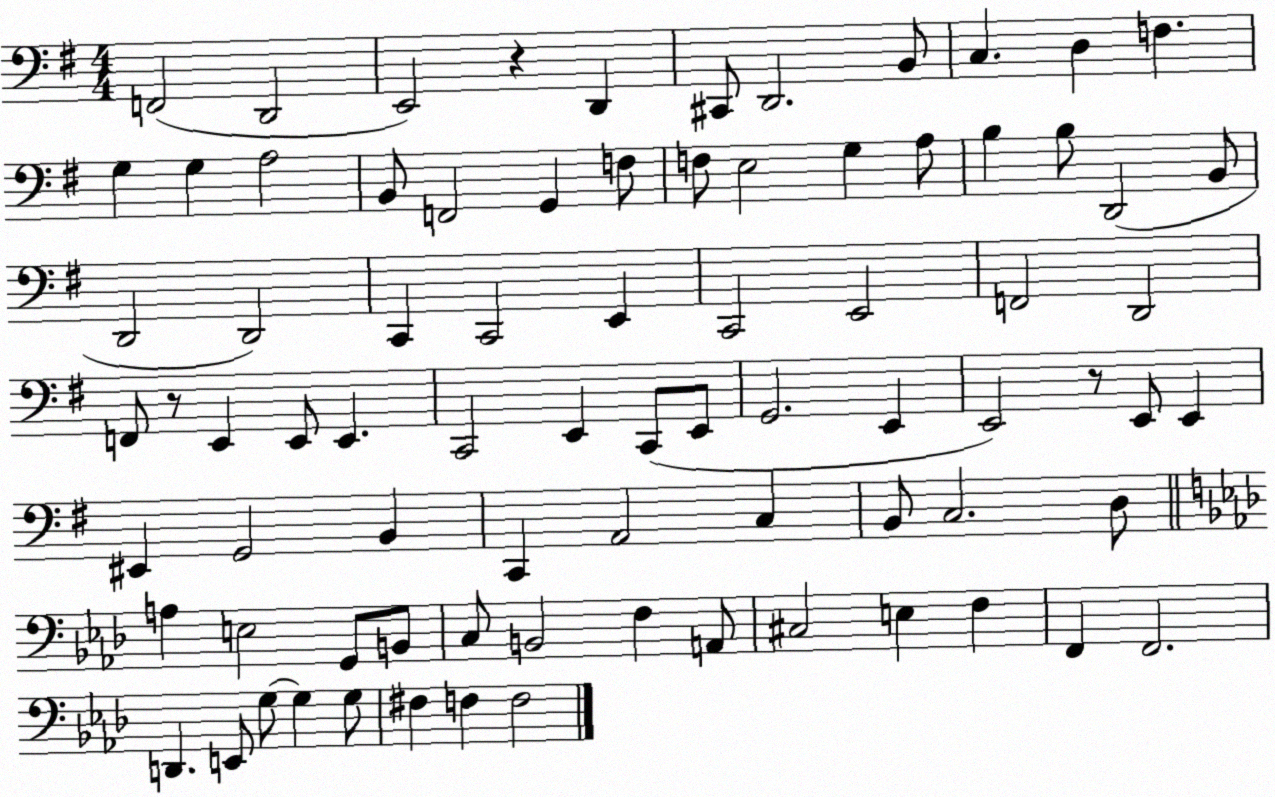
X:1
T:
M:4/4
L:1/8
K:G clef=bass
(=F,,4 D,,4 | E,,4) z2 D,,2 | ^C,, D,,6 B,, | C,3 D,2 =F,3 |
G,2 G,2 A,4 | B,, =F,,4 G,,2 =F, | =F, E,4 G,2 A, | B,2 B, (D,,4 B,, |
D,,4 D,,4) | C,,2 C,,4 E,,2 | C,,4 E,,4 | =F,,4 D,,4 |
=F,, z E,,2 E,, E,,3 | C,,4 E,,2 (C,, E,, | G,,6 E,,2 | E,,4) z E,, E,,2 |
^E,,2 G,,4 B,,2 | C,,2 A,,4 C,2 | B,, C,6 D, ||
K:Fm clef=bass
=A,2 =E,4 G,, =B,, | C, =B,,4 F,2 =A,, | ^C,4 =E,2 F,2 | F,,2 F,,6 |
=D,,3 =E,, G,- G,2 G, | ^F,2 =F,2 =F,4 |]